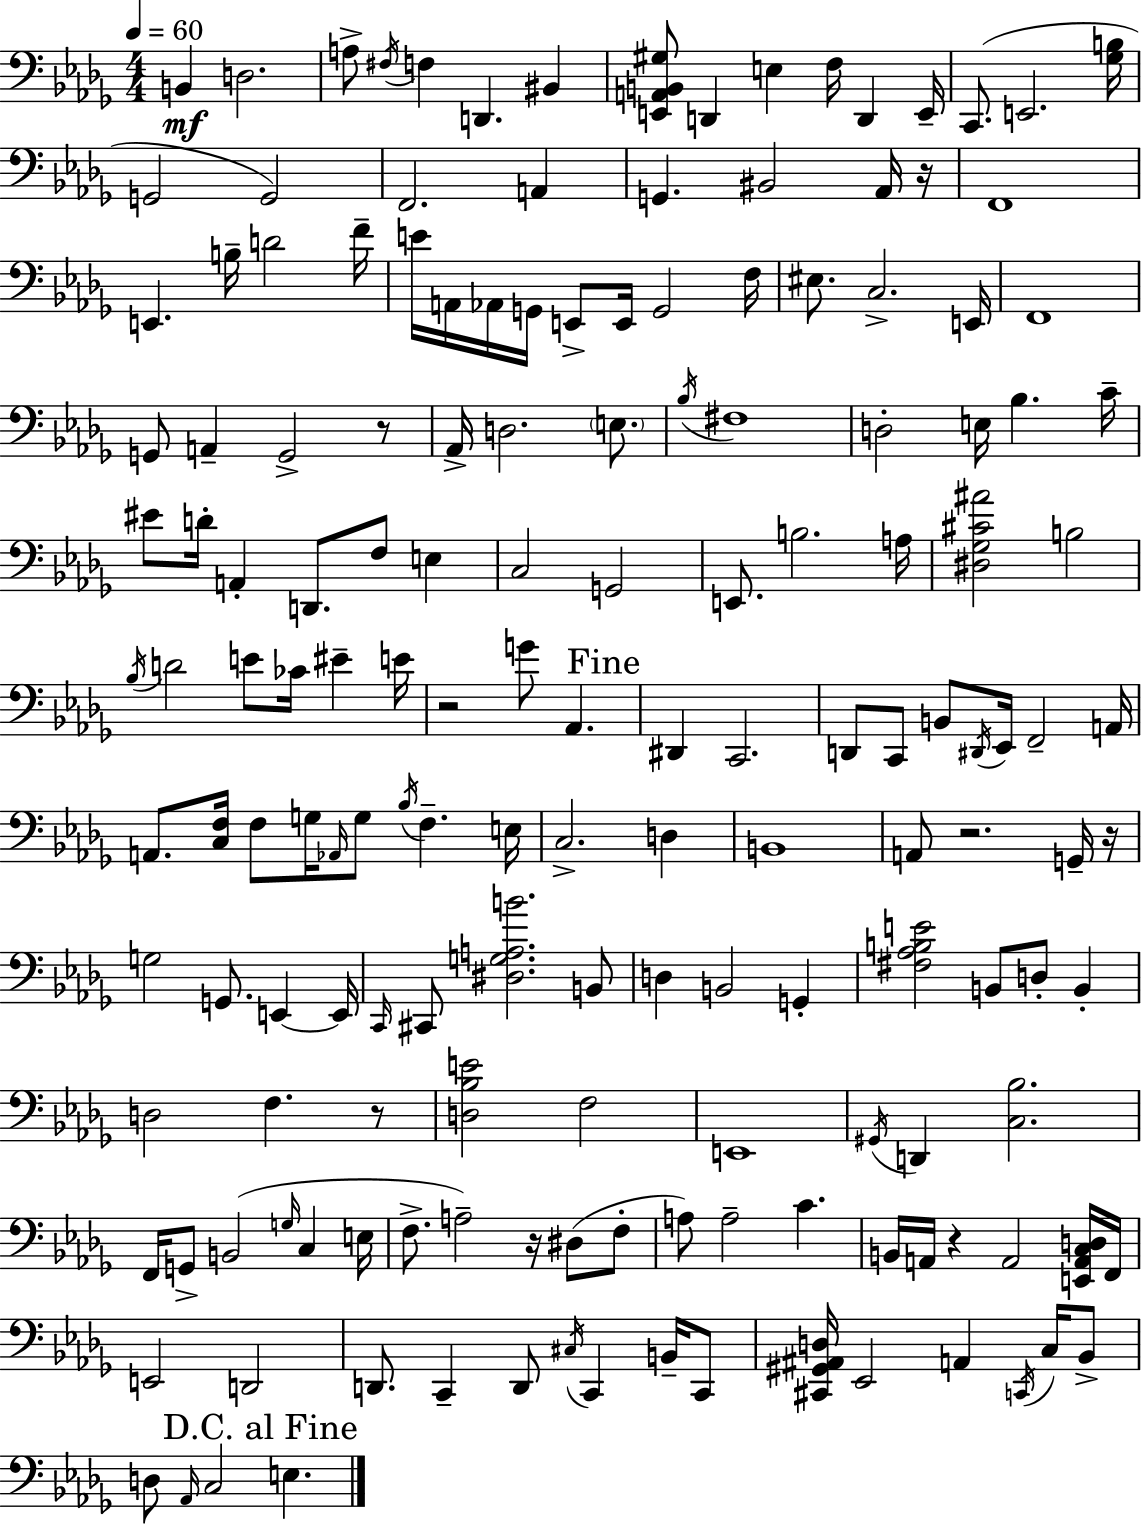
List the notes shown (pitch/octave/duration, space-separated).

B2/q D3/h. A3/e {F#3/s} F3/q D2/q. B#2/q [E2,A2,B2,G#3]/e D2/q E3/q F3/s D2/q E2/s C2/e. E2/h. [Gb3,B3]/s G2/h G2/h F2/h. A2/q G2/q. B#2/h Ab2/s R/s F2/w E2/q. B3/s D4/h F4/s E4/s A2/s Ab2/s G2/s E2/e E2/s G2/h F3/s E#3/e. C3/h. E2/s F2/w G2/e A2/q G2/h R/e Ab2/s D3/h. E3/e. {Bb3/s} F#3/w D3/h E3/s Bb3/q. C4/s E#4/e D4/s A2/q D2/e. F3/e E3/q C3/h G2/h E2/e. B3/h. A3/s [D#3,Gb3,C#4,A#4]/h B3/h {Bb3/s} D4/h E4/e Cb4/s E#4/q E4/s R/h G4/e Ab2/q. D#2/q C2/h. D2/e C2/e B2/e {D#2/s} Eb2/s F2/h A2/s A2/e. [C3,F3]/s F3/e G3/s {Ab2/s} G3/e {Bb3/s} F3/q. E3/s C3/h. D3/q B2/w A2/e R/h. G2/s R/s G3/h G2/e. E2/q E2/s {C2/s} C#2/e [D#3,G3,A3,B4]/h. B2/e D3/q B2/h G2/q [F#3,Ab3,B3,E4]/h B2/e D3/e B2/q D3/h F3/q. R/e [D3,Bb3,E4]/h F3/h E2/w {G#2/s} D2/q [C3,Bb3]/h. F2/s G2/e B2/h {G3/s} C3/q E3/s F3/e. A3/h R/s D#3/e F3/e A3/e A3/h C4/q. B2/s A2/s R/q A2/h [E2,A2,C3,D3]/s F2/s E2/h D2/h D2/e. C2/q D2/e {C#3/s} C2/q B2/s C2/e [C#2,G#2,A#2,D3]/s Eb2/h A2/q {C2/s} C3/s Bb2/e D3/e {Ab2/s} C3/h E3/q.